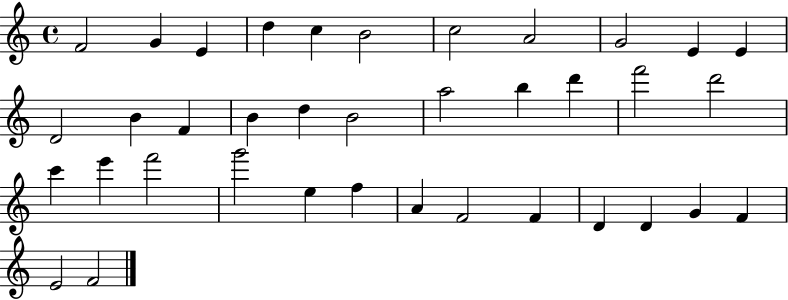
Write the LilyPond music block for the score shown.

{
  \clef treble
  \time 4/4
  \defaultTimeSignature
  \key c \major
  f'2 g'4 e'4 | d''4 c''4 b'2 | c''2 a'2 | g'2 e'4 e'4 | \break d'2 b'4 f'4 | b'4 d''4 b'2 | a''2 b''4 d'''4 | f'''2 d'''2 | \break c'''4 e'''4 f'''2 | g'''2 e''4 f''4 | a'4 f'2 f'4 | d'4 d'4 g'4 f'4 | \break e'2 f'2 | \bar "|."
}